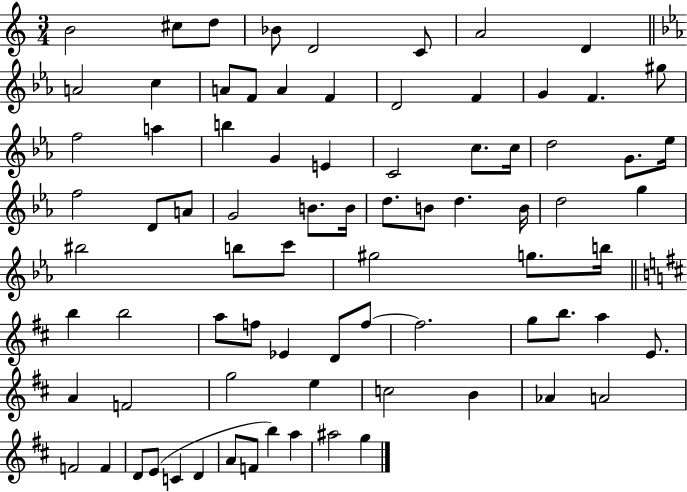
{
  \clef treble
  \numericTimeSignature
  \time 3/4
  \key c \major
  b'2 cis''8 d''8 | bes'8 d'2 c'8 | a'2 d'4 | \bar "||" \break \key c \minor a'2 c''4 | a'8 f'8 a'4 f'4 | d'2 f'4 | g'4 f'4. gis''8 | \break f''2 a''4 | b''4 g'4 e'4 | c'2 c''8. c''16 | d''2 g'8. ees''16 | \break f''2 d'8 a'8 | g'2 b'8. b'16 | d''8. b'8 d''4. b'16 | d''2 g''4 | \break bis''2 b''8 c'''8 | gis''2 g''8. b''16 | \bar "||" \break \key b \minor b''4 b''2 | a''8 f''8 ees'4 d'8 f''8~ | f''2. | g''8 b''8. a''4 e'8. | \break a'4 f'2 | g''2 e''4 | c''2 b'4 | aes'4 a'2 | \break f'2 f'4 | d'8 e'8( c'4 d'4 | a'8 f'8 b''4) a''4 | ais''2 g''4 | \break \bar "|."
}